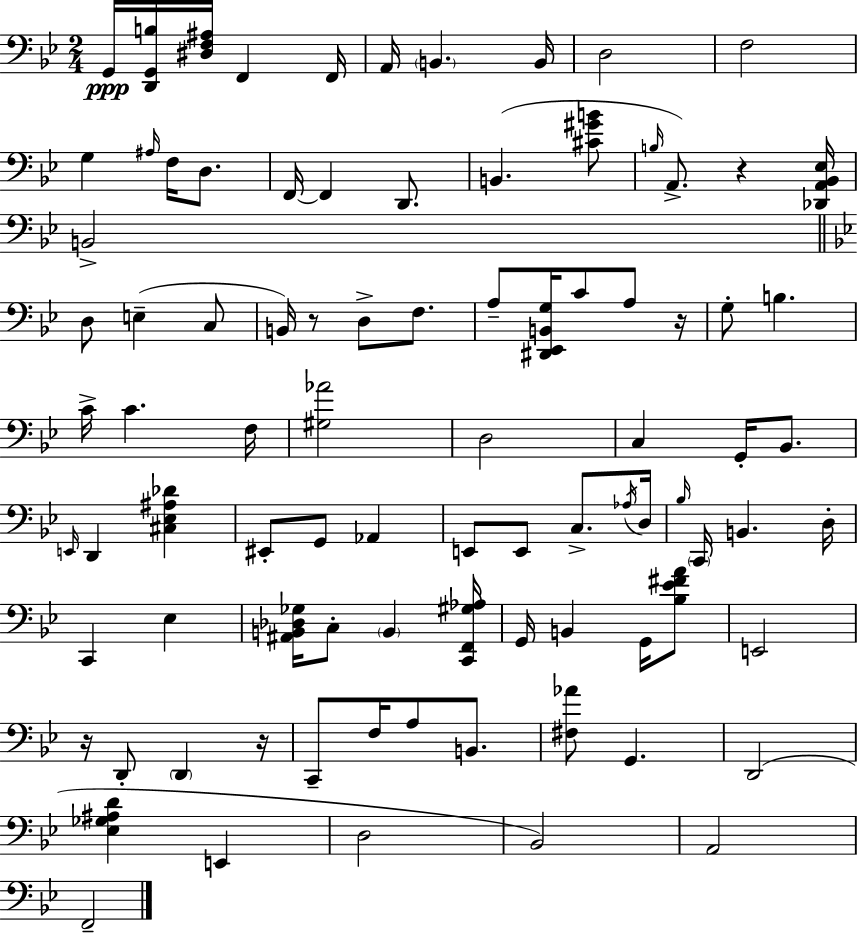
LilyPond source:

{
  \clef bass
  \numericTimeSignature
  \time 2/4
  \key g \minor
  g,16\ppp <d, g, b>16 <dis f ais>16 f,4 f,16 | a,16 \parenthesize b,4. b,16 | d2 | f2 | \break g4 \grace { ais16 } f16 d8. | f,16~ f,4 d,8. | b,4.( <cis' gis' b'>8 | \grace { b16 }) a,8.-> r4 <des, a, bes, ees>16 | \break b,2-> | \bar "||" \break \key bes \major d8 e4--( c8 | b,16) r8 d8-> f8. | a8-- <dis, ees, b, g>16 c'8 a8 r16 | g8-. b4. | \break c'16-> c'4. f16 | <gis aes'>2 | d2 | c4 g,16-. bes,8. | \break \grace { e,16 } d,4 <cis ees ais des'>4 | eis,8-. g,8 aes,4 | e,8 e,8 c8.-> \acciaccatura { aes16 } d16 | \grace { bes16 } \parenthesize c,16 b,4. d16-. | \break c,4 ees4 | <ais, b, des ges>16 c8-. \parenthesize b,4 <c, f, gis aes>16 | g,16 b,4 g,16 <bes ees' fis' a'>8 | e,2 | \break r16 d,8-. \parenthesize d,4 r16 | c,8-- f16 a8 b,8. | <fis aes'>8 g,4. | d,2( | \break <ees ges ais d'>4 e,4 | d2 | bes,2) | a,2 | \break f,2-- | \bar "|."
}